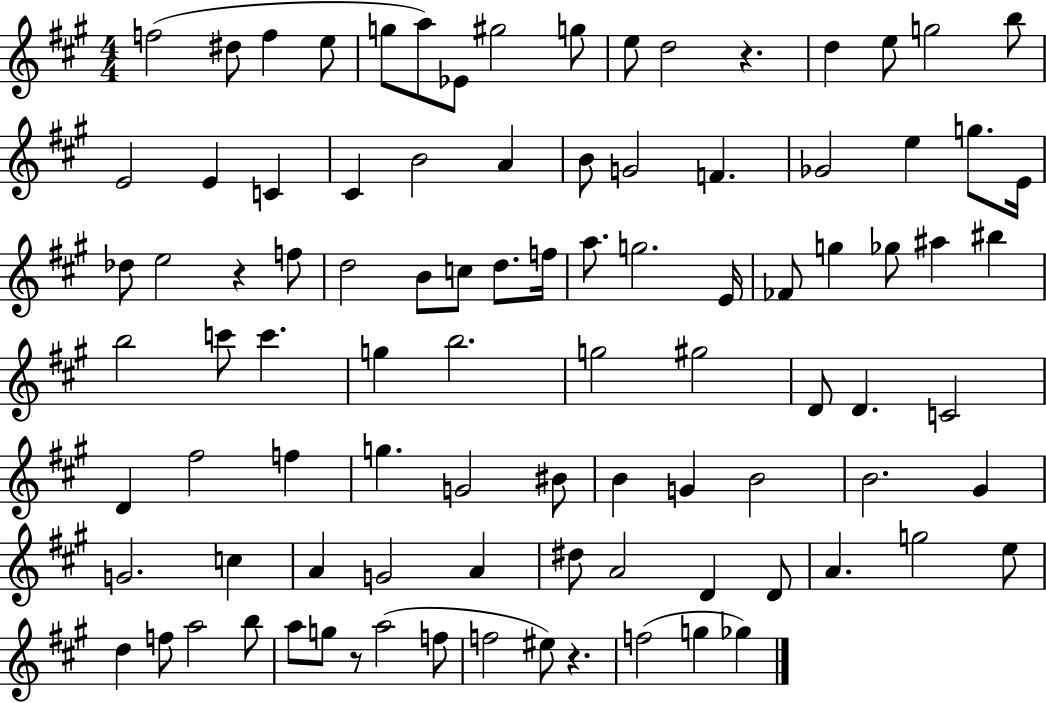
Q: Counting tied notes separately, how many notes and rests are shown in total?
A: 94